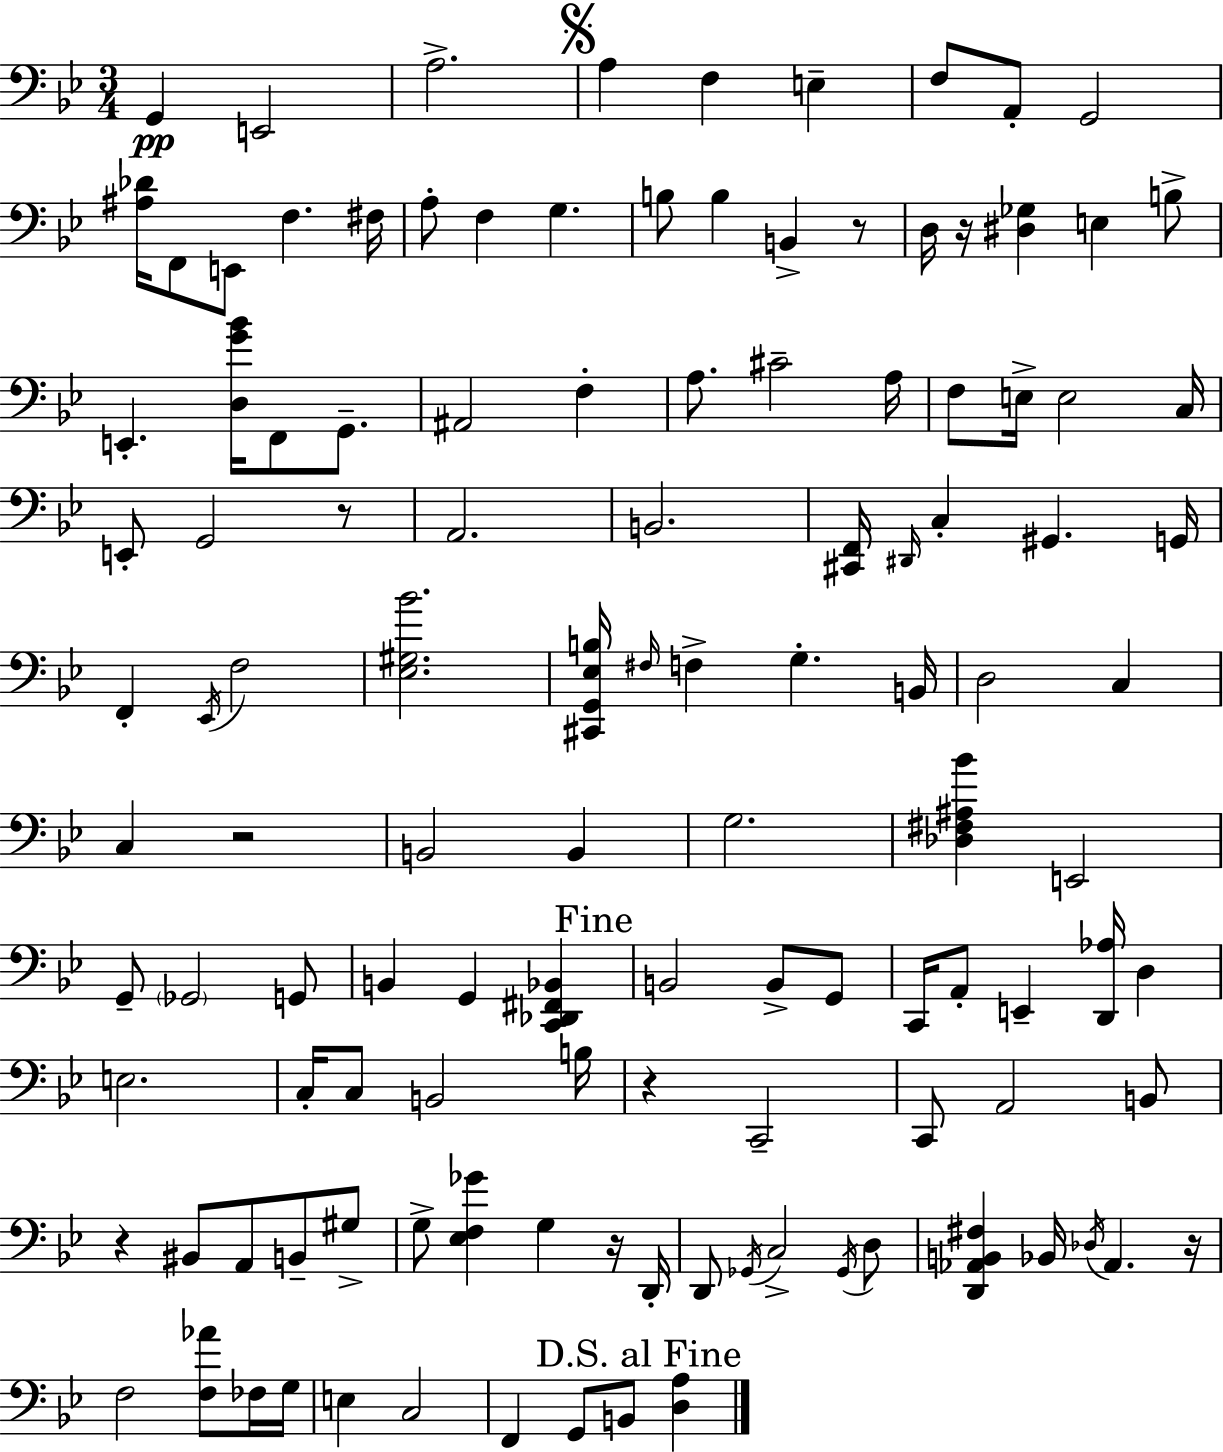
X:1
T:
M:3/4
L:1/8
K:Bb clef=bass
!pp!G,,2 =E,,4 | !accent!A,6 !segno!| A,2 F,2 !tenuto!=E,2 | F, .A,, G,,4 |
[^A,_D]/2 F,, =E,, F,3 ^F,/2 | .A, F,2 G,3 | =B, =B,2 !accent!=B,,2 z | D,/2 z/2 [^D,_G,]2 =E,2 !accent!=B, |
.=E,,3 [D,GB]/2 F,, !tenuto!G,,3/2 | ^A,,4 .F,2 | A,3/2 !tenuto!^C4 A,/2 | F, !accent!=E,/2 =E,4 C,/2 |
.=E,, G,,4 z | A,,6 | =B,,6 | [^C,,F,,]/2 {^D,,/2} .=C,2 ^G,,3 =G,,/2 |
.F,,2 {/E,,/2} F,4 | [E,^G,B]6 | [^C,,G,,E,=B,]/2 {^F,/2} !accent!=F,2 .G,3 =B,,/2 | D,4 C,2 |
C,2 z4 | =B,,4 =B,,2 | G,6 | [_D,^F,^A,B]2 =E,,4 |
!tenuto!G,, _G,,4 =G,, | =B,,2 G,,2 [C,,_D,,^F,,_B,,]2 "^Fine"| =B,,4 !accent!=B,, G,, | C,,/2 .A,, !tenuto!=E,,2 [D,,_A,]/2 D,2 |
=E,6 | .C,/2 C, =B,,4 =B,/2 | z2 !tenuto!C,,4 | C,, A,,4 =B,, |
z2 ^B,, A,, !tenuto!=B,, !accent!^G, | !accent!G, [E,F,_G]2 =G,2 z/2 .D,,/2 | D,, {/_G,,/2} !accent!C,4 {/_G,,/2} D, | [D,,_A,,=B,,^F,]2 _B,,/2 {/_D,/2} _A,,3 z/2 |
F,4 [F,_A] _F,/2 G,/2 | =E,2 C,4 | F,,2 G,, =B,, [D,A,]2 "^D.S. al Fine"|]